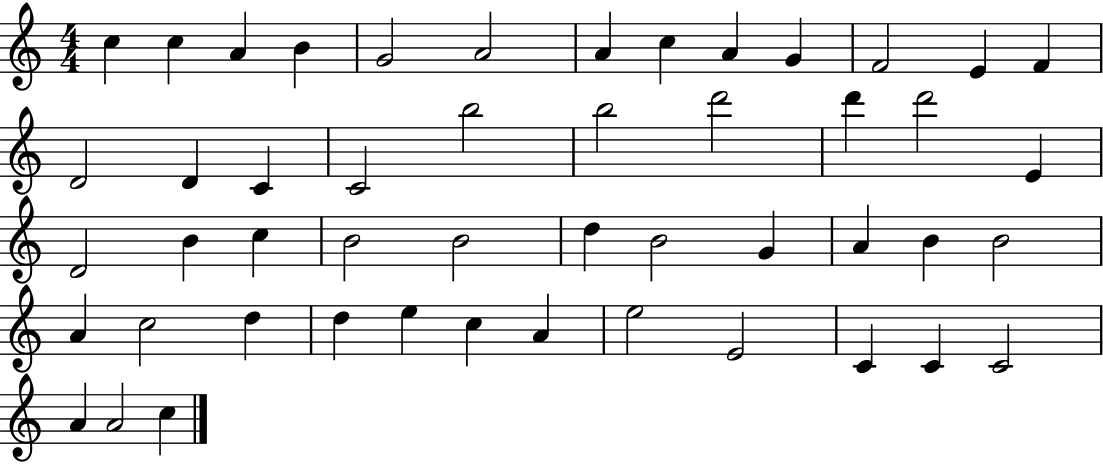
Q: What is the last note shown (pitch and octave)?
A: C5